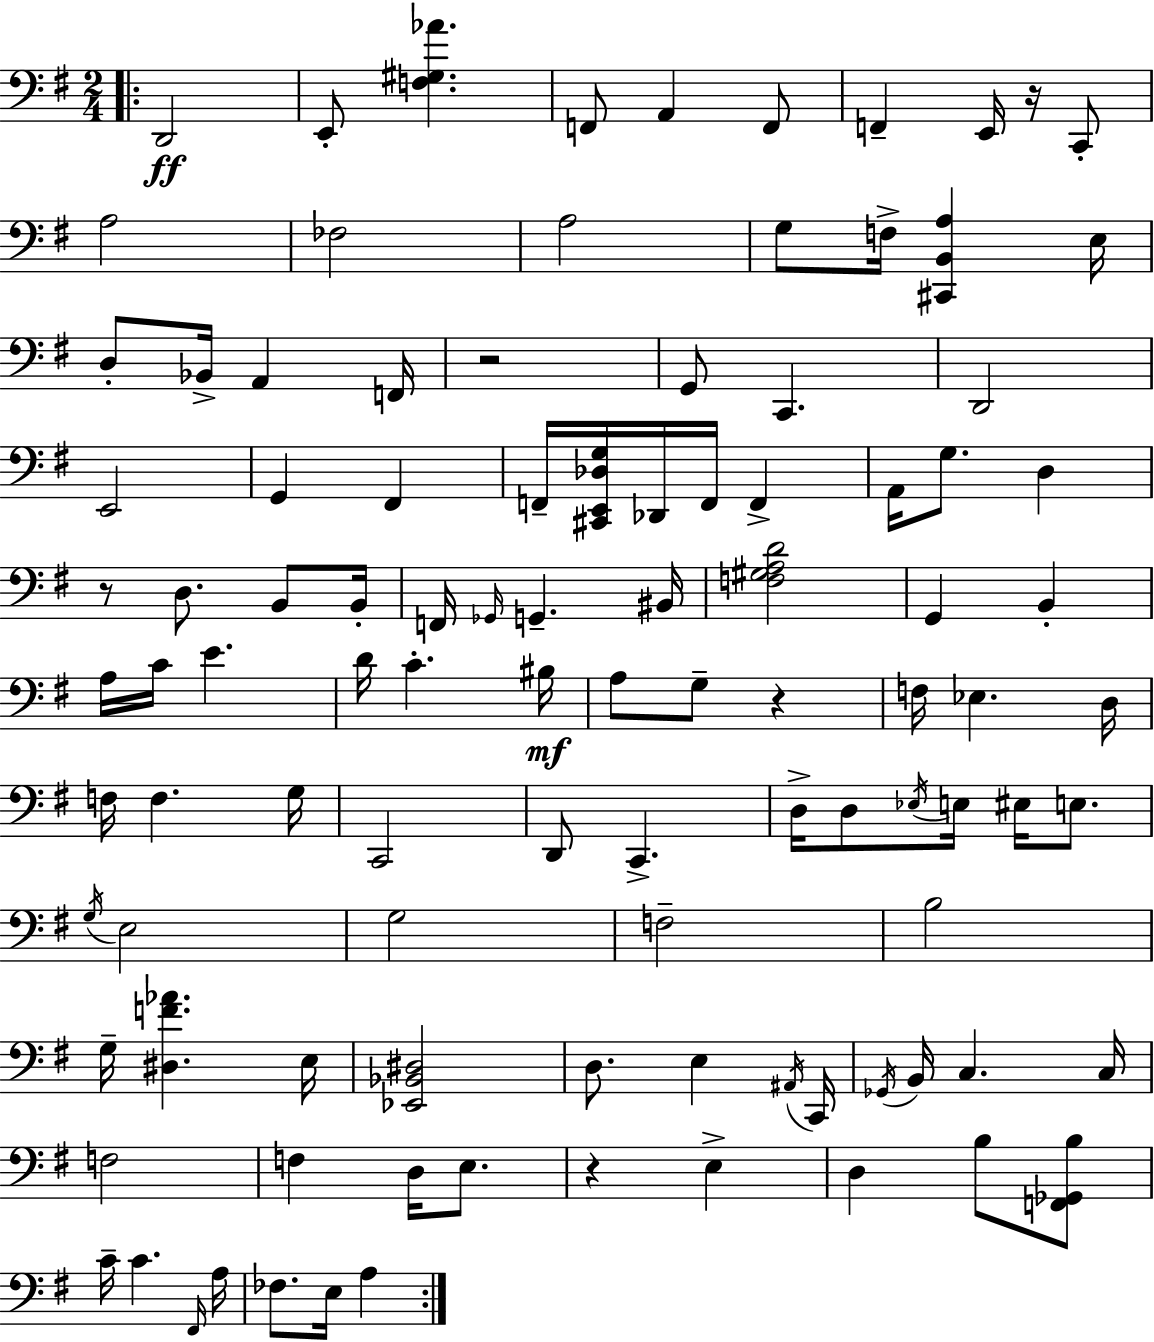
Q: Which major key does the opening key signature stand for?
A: G major